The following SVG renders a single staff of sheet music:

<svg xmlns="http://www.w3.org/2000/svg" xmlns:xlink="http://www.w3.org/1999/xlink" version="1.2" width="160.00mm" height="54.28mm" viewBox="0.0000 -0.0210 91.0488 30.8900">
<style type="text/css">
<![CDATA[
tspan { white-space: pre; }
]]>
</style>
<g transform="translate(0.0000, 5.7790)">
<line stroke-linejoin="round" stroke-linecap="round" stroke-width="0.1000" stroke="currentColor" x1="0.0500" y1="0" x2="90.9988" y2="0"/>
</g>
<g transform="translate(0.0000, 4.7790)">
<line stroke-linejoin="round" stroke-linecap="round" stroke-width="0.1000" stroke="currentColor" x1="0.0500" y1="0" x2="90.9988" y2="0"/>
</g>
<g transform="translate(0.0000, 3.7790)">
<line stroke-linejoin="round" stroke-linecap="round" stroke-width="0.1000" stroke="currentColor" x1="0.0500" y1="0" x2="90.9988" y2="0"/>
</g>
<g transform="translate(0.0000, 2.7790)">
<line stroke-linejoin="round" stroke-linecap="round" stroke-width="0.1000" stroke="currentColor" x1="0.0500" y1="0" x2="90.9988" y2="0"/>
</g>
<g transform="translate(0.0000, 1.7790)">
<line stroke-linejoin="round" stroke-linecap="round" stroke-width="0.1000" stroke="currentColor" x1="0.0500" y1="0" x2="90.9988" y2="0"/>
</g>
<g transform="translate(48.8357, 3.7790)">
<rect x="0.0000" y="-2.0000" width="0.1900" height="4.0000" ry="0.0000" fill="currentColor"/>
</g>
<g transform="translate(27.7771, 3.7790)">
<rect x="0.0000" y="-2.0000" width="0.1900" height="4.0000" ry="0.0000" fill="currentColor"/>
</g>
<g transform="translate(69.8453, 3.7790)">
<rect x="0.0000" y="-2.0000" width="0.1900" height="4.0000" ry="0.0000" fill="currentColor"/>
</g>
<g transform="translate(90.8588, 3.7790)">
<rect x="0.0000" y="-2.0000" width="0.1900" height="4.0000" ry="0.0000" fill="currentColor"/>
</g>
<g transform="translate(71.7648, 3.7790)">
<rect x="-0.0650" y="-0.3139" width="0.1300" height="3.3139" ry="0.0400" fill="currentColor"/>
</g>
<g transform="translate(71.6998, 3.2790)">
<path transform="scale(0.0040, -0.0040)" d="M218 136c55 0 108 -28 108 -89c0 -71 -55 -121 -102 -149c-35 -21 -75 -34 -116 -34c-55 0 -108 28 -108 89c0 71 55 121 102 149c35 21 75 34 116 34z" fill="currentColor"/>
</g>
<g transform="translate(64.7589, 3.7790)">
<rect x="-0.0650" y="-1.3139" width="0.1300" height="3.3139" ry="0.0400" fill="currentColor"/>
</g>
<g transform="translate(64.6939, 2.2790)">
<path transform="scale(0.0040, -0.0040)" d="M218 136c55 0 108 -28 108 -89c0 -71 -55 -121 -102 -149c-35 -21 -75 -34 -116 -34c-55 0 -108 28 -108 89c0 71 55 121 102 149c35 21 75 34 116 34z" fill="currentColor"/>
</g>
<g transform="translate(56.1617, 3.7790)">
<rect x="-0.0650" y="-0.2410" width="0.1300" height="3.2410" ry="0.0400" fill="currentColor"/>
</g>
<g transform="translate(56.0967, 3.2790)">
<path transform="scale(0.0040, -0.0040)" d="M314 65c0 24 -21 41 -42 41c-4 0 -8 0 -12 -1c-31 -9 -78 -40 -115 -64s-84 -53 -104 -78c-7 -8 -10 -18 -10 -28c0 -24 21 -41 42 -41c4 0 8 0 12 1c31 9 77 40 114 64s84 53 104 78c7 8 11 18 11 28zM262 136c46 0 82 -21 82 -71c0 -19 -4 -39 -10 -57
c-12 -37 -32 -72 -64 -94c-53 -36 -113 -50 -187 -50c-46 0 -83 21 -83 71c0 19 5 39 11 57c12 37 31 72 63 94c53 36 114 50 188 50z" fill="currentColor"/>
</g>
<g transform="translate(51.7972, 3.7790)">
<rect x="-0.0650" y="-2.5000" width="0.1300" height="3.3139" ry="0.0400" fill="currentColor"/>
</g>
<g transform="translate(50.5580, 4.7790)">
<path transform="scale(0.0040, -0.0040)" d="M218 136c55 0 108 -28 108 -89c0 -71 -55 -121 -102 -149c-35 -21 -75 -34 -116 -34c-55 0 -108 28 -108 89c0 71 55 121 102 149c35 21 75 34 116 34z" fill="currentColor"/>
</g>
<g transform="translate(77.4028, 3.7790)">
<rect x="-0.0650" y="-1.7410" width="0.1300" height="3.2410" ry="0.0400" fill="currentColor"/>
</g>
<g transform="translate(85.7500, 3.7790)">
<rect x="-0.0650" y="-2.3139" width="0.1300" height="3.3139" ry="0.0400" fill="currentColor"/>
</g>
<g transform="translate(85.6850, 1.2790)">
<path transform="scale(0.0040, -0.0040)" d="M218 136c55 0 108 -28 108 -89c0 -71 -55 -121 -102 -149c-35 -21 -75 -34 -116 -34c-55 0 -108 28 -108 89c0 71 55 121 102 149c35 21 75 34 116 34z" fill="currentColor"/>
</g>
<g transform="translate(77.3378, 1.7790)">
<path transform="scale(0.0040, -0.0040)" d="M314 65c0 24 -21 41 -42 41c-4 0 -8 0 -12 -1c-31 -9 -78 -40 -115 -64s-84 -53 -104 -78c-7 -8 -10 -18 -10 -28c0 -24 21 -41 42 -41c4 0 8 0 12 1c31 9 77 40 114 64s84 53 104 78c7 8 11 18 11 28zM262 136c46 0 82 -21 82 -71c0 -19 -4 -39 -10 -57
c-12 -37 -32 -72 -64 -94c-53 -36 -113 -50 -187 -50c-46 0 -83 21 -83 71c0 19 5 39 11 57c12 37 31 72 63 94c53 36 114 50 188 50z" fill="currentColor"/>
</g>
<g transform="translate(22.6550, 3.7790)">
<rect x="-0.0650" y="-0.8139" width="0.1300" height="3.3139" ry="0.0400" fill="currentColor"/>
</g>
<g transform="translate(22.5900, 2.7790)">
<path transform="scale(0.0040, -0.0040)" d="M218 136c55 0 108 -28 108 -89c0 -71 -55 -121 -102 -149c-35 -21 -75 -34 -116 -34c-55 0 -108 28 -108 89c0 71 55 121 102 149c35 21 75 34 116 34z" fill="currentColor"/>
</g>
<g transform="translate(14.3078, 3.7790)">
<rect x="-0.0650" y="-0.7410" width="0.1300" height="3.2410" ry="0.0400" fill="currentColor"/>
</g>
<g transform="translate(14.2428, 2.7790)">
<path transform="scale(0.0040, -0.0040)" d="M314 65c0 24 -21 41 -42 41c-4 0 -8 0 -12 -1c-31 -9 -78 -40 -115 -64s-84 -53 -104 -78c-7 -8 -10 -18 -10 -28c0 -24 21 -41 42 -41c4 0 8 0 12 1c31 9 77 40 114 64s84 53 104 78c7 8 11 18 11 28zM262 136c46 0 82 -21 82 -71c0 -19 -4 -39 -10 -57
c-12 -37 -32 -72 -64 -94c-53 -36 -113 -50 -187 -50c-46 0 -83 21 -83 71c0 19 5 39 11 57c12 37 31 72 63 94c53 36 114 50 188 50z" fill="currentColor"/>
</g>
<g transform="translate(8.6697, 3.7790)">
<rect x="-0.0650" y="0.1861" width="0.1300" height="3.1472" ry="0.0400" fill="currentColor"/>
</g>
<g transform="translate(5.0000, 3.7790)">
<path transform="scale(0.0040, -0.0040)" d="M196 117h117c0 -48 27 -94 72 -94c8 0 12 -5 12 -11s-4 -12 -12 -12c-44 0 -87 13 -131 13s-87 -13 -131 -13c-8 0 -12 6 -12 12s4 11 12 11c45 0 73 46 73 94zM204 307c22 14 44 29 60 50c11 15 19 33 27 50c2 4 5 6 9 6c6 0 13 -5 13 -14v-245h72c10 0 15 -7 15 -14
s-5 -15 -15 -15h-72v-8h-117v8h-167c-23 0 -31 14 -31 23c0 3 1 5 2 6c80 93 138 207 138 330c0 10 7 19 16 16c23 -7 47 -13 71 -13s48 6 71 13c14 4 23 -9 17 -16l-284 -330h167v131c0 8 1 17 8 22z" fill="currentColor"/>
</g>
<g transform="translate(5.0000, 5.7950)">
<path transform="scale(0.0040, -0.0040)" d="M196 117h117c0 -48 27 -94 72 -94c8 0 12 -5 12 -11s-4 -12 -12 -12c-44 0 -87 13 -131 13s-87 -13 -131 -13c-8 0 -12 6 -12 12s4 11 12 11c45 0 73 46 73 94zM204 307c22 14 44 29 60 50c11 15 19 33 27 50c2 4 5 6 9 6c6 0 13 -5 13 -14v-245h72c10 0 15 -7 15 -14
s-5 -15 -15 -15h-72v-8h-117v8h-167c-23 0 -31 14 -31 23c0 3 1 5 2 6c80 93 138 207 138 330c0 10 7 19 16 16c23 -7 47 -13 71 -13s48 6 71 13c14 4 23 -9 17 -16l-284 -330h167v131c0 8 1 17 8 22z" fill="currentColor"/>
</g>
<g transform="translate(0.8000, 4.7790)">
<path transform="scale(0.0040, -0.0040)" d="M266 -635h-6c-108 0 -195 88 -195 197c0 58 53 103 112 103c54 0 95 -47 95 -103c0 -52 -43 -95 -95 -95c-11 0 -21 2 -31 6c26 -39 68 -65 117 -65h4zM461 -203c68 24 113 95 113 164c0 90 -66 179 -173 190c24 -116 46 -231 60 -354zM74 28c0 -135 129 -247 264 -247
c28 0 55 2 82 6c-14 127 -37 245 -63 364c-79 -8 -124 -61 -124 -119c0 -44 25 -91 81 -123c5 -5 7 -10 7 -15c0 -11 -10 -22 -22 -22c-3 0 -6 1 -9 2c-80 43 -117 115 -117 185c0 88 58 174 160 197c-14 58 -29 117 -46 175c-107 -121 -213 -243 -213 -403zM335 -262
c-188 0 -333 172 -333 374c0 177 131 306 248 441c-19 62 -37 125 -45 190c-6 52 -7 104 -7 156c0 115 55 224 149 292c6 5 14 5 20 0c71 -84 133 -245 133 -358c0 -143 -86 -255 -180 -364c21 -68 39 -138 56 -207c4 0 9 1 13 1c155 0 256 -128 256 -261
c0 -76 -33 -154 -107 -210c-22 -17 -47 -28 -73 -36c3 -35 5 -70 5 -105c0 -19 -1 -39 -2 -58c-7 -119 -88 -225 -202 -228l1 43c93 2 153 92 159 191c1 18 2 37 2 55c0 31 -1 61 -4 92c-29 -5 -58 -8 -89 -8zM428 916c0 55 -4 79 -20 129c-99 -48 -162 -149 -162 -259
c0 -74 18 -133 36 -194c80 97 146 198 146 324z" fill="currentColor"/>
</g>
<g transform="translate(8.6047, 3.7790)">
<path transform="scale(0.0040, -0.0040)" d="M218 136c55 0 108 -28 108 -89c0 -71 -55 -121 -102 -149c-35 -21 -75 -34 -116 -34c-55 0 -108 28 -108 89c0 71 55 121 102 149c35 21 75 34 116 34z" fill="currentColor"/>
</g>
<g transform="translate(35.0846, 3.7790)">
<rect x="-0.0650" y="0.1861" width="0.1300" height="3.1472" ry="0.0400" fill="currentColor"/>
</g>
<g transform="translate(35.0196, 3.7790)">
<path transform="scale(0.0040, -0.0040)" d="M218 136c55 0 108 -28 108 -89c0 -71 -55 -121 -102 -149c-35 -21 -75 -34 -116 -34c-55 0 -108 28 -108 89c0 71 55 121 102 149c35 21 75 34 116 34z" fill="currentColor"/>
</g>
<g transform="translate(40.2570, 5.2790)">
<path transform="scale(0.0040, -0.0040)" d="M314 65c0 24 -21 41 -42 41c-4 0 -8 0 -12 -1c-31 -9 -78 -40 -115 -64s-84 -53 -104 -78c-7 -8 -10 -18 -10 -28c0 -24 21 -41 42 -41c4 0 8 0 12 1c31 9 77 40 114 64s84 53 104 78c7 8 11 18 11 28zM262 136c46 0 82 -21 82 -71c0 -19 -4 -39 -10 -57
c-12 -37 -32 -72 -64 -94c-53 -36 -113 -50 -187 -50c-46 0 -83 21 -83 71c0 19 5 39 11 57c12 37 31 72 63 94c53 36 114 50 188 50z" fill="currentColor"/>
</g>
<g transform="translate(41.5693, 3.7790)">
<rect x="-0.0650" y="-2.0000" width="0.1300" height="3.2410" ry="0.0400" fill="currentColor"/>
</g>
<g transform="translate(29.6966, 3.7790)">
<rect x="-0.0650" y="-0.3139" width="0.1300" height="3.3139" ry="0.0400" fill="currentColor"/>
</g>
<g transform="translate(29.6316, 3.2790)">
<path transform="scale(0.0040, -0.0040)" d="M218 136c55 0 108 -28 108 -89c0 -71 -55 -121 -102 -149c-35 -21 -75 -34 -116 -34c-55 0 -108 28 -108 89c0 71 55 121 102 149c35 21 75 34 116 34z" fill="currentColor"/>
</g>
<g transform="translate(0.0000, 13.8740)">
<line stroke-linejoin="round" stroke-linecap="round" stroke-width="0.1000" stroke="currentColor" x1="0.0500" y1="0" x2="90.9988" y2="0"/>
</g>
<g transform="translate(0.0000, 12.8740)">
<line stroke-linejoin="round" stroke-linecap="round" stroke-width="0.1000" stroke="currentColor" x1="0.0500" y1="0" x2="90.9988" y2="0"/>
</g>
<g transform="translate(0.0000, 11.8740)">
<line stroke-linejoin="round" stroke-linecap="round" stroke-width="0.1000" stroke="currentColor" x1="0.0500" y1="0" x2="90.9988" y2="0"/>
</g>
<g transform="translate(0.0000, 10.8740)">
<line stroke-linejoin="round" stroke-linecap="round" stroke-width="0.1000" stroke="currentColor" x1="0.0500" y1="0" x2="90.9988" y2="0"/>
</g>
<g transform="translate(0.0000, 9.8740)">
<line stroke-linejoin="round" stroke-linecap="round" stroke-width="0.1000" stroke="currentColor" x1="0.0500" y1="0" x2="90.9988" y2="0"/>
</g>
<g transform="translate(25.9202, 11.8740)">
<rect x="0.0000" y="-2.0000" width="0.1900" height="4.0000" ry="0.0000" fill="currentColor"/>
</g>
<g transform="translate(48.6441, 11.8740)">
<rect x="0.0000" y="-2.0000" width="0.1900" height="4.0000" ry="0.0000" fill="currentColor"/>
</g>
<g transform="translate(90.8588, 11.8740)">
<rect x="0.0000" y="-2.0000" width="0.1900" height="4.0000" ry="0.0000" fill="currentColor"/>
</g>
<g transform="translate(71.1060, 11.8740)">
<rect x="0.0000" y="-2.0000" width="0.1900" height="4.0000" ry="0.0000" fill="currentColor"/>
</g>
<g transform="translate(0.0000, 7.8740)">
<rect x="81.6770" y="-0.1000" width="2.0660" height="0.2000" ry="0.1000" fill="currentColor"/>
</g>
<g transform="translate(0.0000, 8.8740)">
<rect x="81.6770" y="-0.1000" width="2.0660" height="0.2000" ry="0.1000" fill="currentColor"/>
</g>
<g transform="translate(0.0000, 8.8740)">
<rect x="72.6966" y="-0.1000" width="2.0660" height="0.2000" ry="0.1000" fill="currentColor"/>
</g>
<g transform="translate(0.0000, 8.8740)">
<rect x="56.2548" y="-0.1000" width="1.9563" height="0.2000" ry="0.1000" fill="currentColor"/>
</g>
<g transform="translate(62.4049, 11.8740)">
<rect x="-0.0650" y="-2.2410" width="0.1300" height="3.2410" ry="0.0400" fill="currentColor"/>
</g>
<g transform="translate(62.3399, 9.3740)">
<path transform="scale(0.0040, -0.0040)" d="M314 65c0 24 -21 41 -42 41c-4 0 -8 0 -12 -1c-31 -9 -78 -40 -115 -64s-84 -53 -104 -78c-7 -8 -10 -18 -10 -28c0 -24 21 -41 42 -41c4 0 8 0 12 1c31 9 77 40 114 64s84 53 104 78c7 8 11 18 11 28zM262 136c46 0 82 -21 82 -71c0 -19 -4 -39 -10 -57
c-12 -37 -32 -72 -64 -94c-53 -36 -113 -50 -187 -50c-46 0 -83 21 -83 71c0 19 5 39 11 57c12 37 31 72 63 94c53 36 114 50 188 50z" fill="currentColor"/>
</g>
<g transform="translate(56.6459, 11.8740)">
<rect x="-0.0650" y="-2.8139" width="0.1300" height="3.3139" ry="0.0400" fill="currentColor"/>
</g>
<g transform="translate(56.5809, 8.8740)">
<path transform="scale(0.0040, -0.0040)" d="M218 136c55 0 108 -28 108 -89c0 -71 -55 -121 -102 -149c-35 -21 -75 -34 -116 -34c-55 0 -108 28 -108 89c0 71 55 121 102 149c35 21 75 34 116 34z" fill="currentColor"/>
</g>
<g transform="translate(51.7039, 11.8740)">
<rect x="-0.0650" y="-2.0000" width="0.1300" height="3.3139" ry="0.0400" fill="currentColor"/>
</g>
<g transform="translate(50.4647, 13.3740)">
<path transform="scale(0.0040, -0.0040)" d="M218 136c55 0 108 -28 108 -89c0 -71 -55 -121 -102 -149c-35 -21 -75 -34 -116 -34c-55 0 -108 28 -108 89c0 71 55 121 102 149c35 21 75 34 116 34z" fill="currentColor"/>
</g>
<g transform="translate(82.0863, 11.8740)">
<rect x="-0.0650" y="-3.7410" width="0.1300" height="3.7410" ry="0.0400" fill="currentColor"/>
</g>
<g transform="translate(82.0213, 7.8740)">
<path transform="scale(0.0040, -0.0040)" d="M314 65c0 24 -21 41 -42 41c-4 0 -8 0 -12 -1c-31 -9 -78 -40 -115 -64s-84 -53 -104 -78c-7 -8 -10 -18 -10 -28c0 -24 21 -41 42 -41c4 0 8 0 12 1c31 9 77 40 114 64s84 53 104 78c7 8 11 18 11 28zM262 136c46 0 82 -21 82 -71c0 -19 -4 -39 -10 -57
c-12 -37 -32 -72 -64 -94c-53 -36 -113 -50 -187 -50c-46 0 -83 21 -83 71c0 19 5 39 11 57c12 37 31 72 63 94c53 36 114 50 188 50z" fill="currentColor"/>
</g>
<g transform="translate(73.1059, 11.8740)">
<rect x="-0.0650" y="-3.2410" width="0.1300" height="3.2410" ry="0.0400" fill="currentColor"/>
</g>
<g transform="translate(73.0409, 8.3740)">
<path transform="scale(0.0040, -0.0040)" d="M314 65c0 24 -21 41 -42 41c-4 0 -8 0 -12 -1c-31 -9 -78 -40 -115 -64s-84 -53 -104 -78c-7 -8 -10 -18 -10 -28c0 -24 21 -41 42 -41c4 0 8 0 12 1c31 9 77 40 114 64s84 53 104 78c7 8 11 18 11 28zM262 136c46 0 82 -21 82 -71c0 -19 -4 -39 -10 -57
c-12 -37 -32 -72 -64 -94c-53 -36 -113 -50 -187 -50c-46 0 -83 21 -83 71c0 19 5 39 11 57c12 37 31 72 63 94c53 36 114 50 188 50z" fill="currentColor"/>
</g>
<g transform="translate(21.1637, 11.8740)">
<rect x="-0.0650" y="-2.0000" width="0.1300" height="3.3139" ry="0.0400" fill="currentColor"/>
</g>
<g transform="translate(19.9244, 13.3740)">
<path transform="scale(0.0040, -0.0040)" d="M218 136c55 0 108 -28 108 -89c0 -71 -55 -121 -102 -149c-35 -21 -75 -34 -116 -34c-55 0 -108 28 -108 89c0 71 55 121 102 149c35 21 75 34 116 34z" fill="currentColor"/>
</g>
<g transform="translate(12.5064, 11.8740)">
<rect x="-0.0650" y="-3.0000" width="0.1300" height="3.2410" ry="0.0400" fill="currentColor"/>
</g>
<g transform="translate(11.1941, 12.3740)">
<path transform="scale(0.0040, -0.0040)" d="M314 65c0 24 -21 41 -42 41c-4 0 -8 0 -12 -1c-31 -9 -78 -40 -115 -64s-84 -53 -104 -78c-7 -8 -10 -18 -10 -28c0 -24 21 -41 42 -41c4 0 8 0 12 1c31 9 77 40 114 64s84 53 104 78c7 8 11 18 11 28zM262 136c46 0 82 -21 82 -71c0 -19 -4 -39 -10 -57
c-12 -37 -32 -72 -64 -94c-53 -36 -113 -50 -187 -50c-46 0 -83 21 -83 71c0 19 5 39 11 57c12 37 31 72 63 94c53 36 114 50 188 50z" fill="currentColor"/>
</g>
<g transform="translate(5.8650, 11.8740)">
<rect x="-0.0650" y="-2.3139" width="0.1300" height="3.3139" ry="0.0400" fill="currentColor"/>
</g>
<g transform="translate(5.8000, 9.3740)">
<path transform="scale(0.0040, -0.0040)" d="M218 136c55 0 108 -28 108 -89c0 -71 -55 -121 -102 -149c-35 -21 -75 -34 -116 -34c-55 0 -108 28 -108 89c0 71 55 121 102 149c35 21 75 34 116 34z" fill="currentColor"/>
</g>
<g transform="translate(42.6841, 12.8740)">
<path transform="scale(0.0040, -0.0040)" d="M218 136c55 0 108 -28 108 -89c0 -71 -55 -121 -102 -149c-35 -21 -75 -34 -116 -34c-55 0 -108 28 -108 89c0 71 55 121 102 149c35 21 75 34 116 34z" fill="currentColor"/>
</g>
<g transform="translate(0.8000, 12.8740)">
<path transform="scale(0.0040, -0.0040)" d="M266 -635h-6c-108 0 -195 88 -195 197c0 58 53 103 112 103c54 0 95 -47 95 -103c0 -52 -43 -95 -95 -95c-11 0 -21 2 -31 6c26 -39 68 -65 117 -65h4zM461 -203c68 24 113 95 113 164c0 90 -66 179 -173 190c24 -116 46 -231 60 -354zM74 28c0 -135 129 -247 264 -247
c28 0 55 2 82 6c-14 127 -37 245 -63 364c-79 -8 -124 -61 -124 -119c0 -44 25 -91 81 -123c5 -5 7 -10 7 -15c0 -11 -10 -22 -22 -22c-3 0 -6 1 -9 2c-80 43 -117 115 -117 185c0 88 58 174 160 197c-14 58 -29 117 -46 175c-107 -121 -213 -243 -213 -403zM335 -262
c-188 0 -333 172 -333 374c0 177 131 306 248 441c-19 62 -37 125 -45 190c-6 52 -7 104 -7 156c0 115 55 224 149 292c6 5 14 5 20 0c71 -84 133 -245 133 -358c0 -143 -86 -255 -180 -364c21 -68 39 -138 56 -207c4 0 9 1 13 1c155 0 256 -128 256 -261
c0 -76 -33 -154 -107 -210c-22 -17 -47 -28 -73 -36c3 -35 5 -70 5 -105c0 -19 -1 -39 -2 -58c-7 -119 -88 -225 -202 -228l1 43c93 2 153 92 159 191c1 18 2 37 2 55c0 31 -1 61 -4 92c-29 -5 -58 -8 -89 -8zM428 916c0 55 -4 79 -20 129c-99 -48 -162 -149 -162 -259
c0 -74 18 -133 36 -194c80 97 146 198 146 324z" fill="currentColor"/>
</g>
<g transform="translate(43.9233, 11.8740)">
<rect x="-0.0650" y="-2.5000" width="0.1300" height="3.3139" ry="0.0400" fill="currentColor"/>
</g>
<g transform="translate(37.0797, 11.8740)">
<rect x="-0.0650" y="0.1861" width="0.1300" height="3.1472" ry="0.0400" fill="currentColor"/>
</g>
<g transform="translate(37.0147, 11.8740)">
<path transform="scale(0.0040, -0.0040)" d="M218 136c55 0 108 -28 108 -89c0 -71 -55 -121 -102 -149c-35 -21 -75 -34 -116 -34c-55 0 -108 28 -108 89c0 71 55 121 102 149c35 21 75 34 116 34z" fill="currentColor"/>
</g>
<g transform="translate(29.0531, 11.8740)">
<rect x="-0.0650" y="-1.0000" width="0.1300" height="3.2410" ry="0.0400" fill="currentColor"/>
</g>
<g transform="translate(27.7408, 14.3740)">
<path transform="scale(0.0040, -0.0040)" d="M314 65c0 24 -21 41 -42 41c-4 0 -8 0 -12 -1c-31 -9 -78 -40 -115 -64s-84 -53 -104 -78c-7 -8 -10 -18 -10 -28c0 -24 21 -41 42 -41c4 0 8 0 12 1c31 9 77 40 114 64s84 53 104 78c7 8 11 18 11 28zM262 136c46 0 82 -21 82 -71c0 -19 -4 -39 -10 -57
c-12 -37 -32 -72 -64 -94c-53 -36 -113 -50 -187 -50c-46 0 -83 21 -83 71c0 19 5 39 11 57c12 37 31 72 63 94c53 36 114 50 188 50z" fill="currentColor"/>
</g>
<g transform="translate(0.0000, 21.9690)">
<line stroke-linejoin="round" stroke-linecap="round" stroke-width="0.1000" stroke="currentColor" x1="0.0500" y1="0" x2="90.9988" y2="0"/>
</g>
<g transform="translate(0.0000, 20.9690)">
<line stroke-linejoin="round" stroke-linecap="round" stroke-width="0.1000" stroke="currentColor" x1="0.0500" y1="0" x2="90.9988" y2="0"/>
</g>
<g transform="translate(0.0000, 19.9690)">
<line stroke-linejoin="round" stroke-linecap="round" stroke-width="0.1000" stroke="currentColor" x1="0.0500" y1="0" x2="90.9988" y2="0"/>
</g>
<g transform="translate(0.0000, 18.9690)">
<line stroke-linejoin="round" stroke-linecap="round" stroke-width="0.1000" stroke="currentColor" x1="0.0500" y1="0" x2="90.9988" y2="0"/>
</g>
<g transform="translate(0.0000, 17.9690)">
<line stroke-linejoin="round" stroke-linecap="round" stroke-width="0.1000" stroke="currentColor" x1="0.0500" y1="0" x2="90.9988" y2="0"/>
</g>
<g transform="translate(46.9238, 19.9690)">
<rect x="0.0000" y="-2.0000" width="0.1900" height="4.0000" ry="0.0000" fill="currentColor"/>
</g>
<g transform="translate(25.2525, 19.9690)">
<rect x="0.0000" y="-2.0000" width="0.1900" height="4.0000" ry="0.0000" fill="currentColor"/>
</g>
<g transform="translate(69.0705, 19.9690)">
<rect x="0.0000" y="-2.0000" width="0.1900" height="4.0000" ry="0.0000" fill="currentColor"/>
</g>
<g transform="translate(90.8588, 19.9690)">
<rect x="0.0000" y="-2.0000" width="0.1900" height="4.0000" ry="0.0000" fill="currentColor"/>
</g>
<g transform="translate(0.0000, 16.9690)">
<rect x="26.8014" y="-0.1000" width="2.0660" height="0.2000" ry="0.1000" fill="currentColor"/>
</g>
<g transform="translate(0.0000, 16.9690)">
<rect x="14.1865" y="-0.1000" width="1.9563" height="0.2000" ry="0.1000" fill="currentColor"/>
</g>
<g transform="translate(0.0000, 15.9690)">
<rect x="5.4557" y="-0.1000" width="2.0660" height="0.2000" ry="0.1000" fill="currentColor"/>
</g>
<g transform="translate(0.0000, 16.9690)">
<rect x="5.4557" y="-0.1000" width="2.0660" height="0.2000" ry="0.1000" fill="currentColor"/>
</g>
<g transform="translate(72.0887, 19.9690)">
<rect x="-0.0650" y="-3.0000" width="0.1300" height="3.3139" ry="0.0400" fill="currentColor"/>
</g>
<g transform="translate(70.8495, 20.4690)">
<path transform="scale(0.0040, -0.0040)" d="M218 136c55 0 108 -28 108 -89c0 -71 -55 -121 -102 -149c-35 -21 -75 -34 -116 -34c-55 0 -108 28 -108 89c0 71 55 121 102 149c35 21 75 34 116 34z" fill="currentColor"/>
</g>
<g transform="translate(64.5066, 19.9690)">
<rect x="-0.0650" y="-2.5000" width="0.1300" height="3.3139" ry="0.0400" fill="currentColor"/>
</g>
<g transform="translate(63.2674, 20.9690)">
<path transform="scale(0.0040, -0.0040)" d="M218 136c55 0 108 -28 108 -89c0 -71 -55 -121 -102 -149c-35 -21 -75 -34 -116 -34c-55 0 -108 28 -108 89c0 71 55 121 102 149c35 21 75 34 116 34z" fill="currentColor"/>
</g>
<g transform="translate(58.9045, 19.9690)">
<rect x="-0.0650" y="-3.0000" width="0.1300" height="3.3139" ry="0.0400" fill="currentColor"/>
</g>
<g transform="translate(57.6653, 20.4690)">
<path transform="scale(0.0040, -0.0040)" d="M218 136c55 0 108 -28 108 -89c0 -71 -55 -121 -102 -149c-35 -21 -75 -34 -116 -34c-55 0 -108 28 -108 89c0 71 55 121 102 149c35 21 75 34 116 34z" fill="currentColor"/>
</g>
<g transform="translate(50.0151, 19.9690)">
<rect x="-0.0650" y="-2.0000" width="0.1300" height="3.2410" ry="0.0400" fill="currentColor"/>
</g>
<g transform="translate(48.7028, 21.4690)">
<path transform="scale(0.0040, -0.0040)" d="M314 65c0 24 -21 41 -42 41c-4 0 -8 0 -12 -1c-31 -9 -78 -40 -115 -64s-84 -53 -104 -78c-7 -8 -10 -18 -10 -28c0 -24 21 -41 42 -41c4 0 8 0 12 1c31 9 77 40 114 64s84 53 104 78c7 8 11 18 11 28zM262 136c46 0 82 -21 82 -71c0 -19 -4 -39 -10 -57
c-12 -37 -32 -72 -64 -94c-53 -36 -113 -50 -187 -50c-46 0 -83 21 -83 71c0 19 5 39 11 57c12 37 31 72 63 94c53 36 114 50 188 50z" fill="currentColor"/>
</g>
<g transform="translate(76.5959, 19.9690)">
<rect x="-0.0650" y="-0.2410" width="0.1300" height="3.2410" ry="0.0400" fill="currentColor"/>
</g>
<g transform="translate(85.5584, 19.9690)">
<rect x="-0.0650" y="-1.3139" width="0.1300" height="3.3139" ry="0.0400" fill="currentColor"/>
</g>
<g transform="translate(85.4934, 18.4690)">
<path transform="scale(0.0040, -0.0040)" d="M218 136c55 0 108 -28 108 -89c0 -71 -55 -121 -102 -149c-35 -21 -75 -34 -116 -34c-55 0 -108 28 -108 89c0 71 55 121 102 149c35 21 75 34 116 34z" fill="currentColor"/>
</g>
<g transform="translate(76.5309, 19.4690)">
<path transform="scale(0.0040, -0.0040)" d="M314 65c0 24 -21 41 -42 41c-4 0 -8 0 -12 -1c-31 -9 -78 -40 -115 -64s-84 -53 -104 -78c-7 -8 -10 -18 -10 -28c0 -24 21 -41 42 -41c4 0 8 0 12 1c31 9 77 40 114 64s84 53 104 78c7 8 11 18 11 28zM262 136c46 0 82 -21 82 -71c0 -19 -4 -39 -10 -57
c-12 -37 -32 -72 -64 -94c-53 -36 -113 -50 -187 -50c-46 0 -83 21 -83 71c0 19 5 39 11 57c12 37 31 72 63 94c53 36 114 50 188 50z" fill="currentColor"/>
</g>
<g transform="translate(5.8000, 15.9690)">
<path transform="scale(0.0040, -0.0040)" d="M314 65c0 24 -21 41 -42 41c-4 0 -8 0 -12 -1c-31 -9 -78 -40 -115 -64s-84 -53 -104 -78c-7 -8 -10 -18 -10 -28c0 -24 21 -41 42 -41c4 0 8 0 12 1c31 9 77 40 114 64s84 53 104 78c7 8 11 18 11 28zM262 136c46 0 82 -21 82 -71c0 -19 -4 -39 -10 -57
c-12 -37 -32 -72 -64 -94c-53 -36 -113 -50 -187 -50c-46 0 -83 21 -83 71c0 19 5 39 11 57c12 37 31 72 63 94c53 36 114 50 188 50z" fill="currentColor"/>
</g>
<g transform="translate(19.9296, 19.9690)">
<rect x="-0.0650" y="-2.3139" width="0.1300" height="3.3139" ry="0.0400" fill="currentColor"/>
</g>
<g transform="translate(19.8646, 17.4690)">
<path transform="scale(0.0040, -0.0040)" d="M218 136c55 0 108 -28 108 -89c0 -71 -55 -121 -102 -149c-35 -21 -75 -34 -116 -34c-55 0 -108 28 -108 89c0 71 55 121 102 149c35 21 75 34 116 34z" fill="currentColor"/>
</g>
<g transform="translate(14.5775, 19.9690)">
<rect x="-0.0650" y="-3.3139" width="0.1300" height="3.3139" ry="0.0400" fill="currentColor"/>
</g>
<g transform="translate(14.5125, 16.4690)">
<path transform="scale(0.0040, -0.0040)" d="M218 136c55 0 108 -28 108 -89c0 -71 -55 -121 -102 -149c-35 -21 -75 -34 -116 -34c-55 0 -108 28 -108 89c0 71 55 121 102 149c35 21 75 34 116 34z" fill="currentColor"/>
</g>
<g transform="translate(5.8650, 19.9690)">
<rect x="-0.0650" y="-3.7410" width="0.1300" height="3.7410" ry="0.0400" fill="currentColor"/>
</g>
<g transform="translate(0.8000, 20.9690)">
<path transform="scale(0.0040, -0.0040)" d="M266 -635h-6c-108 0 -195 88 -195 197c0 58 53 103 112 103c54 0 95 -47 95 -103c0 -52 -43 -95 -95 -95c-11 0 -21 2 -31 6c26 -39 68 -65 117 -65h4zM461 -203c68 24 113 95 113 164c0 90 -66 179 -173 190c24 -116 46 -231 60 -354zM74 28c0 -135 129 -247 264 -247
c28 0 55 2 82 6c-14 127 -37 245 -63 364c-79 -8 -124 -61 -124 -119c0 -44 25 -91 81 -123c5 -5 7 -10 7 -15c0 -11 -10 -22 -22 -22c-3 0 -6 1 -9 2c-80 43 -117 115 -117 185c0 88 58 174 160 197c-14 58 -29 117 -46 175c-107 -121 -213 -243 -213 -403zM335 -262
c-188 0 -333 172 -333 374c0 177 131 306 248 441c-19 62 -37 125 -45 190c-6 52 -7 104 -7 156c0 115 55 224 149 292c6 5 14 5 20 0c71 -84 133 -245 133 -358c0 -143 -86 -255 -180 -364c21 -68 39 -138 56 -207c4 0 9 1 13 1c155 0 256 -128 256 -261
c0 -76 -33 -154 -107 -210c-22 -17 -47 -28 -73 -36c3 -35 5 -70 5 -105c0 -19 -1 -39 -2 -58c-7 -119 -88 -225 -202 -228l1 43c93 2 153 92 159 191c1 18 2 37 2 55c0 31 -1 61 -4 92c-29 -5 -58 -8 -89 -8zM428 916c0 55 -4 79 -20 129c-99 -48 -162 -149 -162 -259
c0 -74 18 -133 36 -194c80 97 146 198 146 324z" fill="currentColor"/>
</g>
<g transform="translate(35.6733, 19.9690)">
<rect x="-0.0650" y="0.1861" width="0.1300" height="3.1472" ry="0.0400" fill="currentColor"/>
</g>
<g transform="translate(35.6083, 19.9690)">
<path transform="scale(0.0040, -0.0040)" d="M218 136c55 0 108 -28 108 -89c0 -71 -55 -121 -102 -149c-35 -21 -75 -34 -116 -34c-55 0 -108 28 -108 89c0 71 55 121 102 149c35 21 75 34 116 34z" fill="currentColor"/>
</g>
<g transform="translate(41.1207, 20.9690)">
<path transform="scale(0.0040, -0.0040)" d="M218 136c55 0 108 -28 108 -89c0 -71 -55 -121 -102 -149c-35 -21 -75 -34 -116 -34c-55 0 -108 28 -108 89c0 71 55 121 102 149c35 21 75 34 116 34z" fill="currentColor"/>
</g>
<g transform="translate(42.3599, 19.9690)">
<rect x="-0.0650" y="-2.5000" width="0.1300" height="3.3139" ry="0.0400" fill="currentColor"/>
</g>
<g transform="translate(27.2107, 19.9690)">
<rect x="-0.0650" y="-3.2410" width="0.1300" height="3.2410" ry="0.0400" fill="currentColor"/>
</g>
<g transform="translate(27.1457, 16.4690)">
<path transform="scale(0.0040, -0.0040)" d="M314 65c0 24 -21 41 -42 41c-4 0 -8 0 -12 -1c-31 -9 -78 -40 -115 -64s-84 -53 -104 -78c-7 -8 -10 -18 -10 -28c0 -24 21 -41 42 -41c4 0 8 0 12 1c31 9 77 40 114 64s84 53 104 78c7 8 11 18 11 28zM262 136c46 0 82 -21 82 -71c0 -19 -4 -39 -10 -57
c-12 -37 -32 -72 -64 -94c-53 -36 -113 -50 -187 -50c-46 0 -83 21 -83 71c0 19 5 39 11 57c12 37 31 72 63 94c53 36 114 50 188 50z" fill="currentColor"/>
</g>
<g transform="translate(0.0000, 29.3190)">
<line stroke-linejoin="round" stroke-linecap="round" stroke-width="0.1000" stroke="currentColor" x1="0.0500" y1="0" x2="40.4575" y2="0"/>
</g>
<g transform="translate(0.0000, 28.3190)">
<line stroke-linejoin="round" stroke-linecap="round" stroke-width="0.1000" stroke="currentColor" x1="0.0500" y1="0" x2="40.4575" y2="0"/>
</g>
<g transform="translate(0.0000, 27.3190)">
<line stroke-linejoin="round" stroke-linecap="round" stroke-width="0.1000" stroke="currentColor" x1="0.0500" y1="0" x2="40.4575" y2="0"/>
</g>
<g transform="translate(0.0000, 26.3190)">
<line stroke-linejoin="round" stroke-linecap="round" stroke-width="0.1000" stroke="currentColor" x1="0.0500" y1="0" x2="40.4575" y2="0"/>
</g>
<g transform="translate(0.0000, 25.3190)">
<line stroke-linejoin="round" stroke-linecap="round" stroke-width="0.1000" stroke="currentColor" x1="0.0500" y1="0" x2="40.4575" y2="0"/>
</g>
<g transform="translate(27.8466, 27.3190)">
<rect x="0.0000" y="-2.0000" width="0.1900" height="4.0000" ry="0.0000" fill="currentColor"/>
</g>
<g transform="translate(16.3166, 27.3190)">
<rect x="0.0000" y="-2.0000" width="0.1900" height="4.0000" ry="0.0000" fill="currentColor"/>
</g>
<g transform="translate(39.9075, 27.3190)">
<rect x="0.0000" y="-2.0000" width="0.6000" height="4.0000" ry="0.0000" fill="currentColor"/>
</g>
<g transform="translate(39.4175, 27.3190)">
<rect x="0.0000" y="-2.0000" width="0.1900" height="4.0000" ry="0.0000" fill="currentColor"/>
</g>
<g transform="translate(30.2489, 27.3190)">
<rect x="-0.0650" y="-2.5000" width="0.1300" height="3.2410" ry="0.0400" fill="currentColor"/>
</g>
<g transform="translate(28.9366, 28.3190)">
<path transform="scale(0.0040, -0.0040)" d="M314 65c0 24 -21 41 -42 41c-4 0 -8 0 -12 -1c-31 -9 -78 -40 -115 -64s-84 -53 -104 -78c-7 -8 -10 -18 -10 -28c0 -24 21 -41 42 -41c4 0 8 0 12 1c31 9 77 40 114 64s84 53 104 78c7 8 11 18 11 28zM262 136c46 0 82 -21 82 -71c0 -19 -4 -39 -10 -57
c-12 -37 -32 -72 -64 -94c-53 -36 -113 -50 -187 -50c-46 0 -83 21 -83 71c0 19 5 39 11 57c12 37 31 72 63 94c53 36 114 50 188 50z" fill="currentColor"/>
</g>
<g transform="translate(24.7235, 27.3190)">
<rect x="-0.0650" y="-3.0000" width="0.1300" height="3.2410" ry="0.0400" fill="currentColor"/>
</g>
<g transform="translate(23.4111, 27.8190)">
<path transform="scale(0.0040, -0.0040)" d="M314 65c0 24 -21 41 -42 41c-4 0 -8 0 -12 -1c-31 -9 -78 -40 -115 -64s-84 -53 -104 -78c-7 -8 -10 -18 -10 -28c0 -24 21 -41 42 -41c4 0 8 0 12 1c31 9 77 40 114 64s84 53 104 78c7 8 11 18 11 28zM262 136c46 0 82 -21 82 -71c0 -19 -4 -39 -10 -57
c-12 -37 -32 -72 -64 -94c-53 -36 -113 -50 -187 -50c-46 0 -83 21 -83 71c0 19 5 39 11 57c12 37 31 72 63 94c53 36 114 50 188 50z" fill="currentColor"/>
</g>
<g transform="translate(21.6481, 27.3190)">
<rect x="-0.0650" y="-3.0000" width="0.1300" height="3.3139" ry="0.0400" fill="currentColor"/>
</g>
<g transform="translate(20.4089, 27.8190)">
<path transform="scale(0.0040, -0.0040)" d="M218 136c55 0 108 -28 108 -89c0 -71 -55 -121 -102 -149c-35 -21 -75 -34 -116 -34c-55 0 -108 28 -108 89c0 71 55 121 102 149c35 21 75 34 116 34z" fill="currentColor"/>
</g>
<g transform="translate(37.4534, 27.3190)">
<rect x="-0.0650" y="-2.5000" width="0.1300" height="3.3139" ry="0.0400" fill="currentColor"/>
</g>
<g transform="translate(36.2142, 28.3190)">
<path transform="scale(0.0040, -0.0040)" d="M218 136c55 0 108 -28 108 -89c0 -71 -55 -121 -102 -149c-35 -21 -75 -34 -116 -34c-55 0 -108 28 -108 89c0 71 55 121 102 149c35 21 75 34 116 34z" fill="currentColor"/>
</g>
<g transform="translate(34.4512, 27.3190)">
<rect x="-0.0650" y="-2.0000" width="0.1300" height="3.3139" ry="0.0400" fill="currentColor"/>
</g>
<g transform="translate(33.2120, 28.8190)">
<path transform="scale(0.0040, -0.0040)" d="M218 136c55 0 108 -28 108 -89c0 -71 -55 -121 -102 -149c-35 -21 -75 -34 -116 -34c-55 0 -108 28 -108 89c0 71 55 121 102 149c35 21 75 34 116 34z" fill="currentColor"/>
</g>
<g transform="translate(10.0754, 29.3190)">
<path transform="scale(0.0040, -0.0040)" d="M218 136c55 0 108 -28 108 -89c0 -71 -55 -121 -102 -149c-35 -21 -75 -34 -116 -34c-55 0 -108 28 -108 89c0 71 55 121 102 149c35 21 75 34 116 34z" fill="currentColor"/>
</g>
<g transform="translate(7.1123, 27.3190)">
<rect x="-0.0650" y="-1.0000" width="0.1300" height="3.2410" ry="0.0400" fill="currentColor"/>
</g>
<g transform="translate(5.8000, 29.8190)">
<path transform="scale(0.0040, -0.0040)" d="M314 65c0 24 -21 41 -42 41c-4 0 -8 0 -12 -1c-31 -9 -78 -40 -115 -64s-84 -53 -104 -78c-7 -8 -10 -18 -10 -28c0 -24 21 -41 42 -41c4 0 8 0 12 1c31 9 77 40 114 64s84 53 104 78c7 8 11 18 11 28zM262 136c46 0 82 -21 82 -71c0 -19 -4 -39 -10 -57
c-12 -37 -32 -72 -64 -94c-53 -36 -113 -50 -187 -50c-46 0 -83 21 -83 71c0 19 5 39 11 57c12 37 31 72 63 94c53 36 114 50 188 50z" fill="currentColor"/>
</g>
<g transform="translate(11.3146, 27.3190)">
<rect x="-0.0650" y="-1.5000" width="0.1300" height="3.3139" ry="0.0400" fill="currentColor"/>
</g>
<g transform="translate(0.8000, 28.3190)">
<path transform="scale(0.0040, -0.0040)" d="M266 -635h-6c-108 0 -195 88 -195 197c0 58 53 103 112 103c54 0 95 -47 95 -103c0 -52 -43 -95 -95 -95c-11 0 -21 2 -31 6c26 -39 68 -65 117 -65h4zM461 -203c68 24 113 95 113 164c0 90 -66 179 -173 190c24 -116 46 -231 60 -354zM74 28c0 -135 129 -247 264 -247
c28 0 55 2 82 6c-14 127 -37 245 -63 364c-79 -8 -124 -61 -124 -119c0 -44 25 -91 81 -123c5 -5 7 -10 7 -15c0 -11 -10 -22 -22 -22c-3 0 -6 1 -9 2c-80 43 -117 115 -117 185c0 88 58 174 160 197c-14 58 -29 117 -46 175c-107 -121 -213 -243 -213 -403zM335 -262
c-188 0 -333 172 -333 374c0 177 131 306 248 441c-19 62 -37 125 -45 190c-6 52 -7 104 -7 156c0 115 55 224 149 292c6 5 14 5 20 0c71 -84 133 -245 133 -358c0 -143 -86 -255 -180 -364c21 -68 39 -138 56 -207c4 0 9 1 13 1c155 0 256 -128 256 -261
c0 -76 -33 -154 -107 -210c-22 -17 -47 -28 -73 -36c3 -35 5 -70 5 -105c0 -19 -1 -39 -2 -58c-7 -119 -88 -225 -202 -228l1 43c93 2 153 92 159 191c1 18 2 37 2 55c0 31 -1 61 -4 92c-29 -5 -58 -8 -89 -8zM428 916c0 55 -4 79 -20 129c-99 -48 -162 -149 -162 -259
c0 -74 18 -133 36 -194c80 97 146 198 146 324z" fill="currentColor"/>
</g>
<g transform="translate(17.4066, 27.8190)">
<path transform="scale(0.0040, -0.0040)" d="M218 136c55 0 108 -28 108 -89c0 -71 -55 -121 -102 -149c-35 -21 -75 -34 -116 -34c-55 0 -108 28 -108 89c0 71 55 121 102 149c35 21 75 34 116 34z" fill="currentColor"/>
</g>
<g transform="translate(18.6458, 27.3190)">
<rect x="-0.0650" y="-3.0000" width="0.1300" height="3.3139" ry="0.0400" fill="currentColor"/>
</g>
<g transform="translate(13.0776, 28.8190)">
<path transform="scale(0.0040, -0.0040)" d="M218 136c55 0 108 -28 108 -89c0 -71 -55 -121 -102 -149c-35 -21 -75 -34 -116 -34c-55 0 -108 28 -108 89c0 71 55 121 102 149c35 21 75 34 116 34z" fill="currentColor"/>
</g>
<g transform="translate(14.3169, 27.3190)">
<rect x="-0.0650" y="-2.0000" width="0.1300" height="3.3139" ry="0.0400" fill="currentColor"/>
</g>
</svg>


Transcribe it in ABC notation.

X:1
T:
M:4/4
L:1/8
K:C
B2 d4 d2 | c2 B2 F4 | G2 c4 e2 | c2 f4 g2 |
g2 A4 F2 | D4 B2 G2 | F2 a2 g4 | b4 c'4 |
c'4 b2 g2 | b4 B2 G2 | F4 A2 G2 | A2 c4 e2 |
D4 E2 F2 | A2 A2 A4 | G4 F2 G2 |]